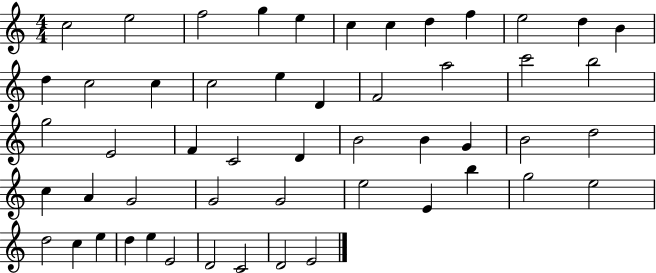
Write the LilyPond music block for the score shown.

{
  \clef treble
  \numericTimeSignature
  \time 4/4
  \key c \major
  c''2 e''2 | f''2 g''4 e''4 | c''4 c''4 d''4 f''4 | e''2 d''4 b'4 | \break d''4 c''2 c''4 | c''2 e''4 d'4 | f'2 a''2 | c'''2 b''2 | \break g''2 e'2 | f'4 c'2 d'4 | b'2 b'4 g'4 | b'2 d''2 | \break c''4 a'4 g'2 | g'2 g'2 | e''2 e'4 b''4 | g''2 e''2 | \break d''2 c''4 e''4 | d''4 e''4 e'2 | d'2 c'2 | d'2 e'2 | \break \bar "|."
}